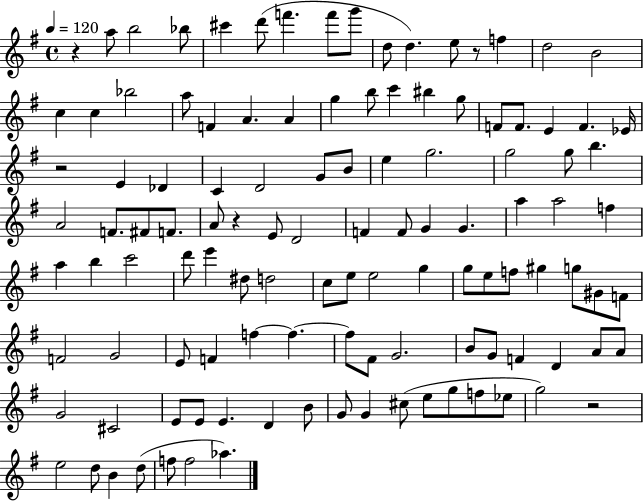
{
  \clef treble
  \time 4/4
  \defaultTimeSignature
  \key g \major
  \tempo 4 = 120
  r4 a''8 b''2 bes''8 | cis'''4 d'''8( f'''4. f'''8 g'''8 | d''8 d''4.) e''8 r8 f''4 | d''2 b'2 | \break c''4 c''4 bes''2 | a''8 f'4 a'4. a'4 | g''4 b''8 c'''4 bis''4 g''8 | f'8 f'8. e'4 f'4. ees'16 | \break r2 e'4 des'4 | c'4 d'2 g'8 b'8 | e''4 g''2. | g''2 g''8 b''4. | \break a'2 f'8. fis'8 f'8. | a'8 r4 e'8 d'2 | f'4 f'8 g'4 g'4. | a''4 a''2 f''4 | \break a''4 b''4 c'''2 | d'''8 e'''4 dis''8 d''2 | c''8 e''8 e''2 g''4 | g''8 e''8 f''8 gis''4 g''8 gis'8 f'8 | \break f'2 g'2 | e'8 f'4 f''4~ f''4.~ | f''8 fis'8 g'2. | b'8 g'8 f'4 d'4 a'8 a'8 | \break g'2 cis'2 | e'8 e'8 e'4. d'4 b'8 | g'8 g'4 cis''8( e''8 g''8 f''8 ees''8 | g''2) r2 | \break e''2 d''8 b'4 d''8( | f''8 f''2 aes''4.) | \bar "|."
}